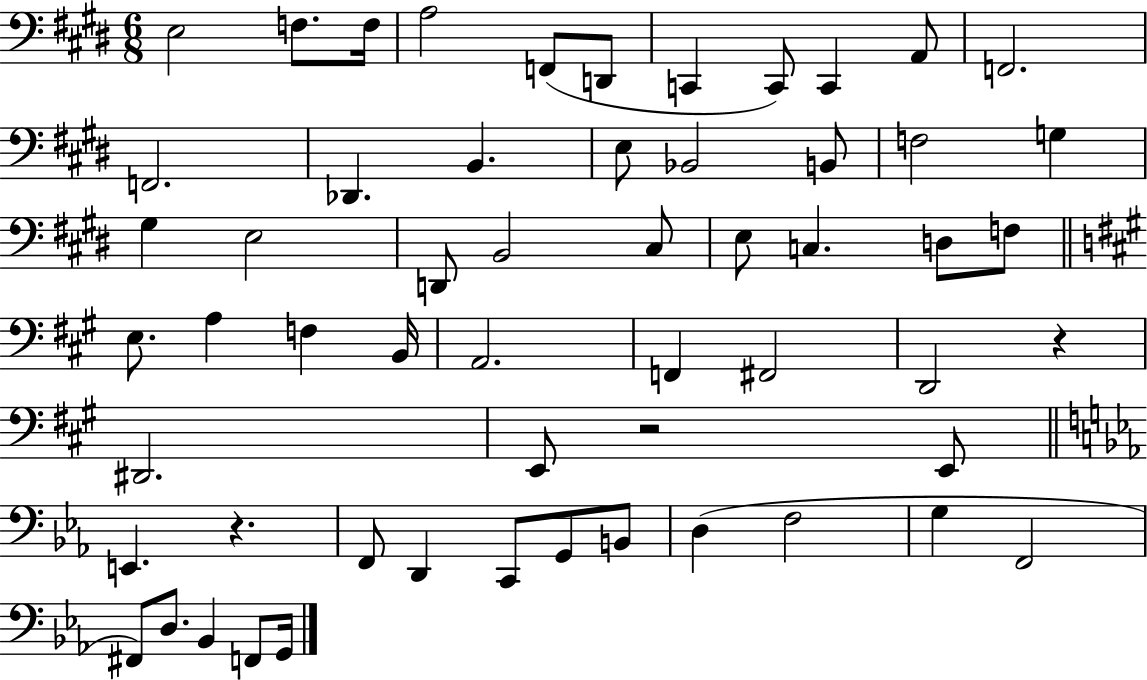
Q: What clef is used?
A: bass